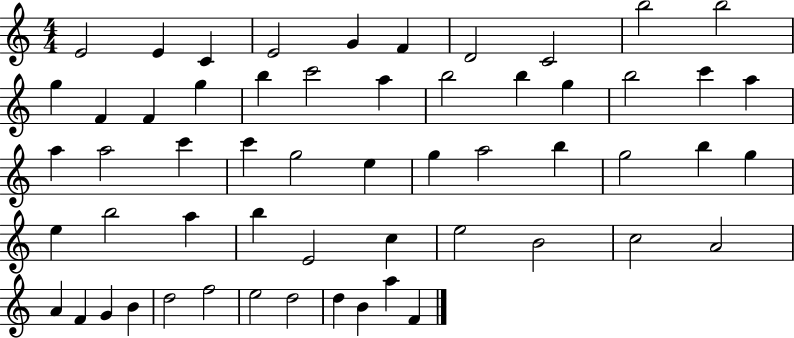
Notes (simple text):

E4/h E4/q C4/q E4/h G4/q F4/q D4/h C4/h B5/h B5/h G5/q F4/q F4/q G5/q B5/q C6/h A5/q B5/h B5/q G5/q B5/h C6/q A5/q A5/q A5/h C6/q C6/q G5/h E5/q G5/q A5/h B5/q G5/h B5/q G5/q E5/q B5/h A5/q B5/q E4/h C5/q E5/h B4/h C5/h A4/h A4/q F4/q G4/q B4/q D5/h F5/h E5/h D5/h D5/q B4/q A5/q F4/q